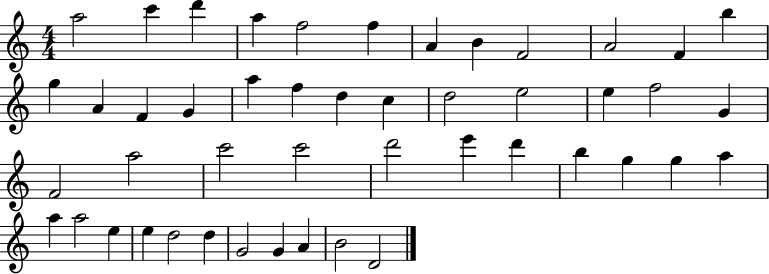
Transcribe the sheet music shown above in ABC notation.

X:1
T:
M:4/4
L:1/8
K:C
a4 c'2 d'2 | a2 f4 f2 | A2 B2 F4 | A4 F2 b2 |
g2 A2 F2 G2 | a2 f2 d2 c2 | d4 e4 | e2 f4 G2 |
F4 a4 | c'4 c'4 | d'4 e'2 d'2 | b2 g2 g2 a2 |
a2 a4 e2 | e2 d4 d2 | G4 G2 A2 | B4 D4 |]